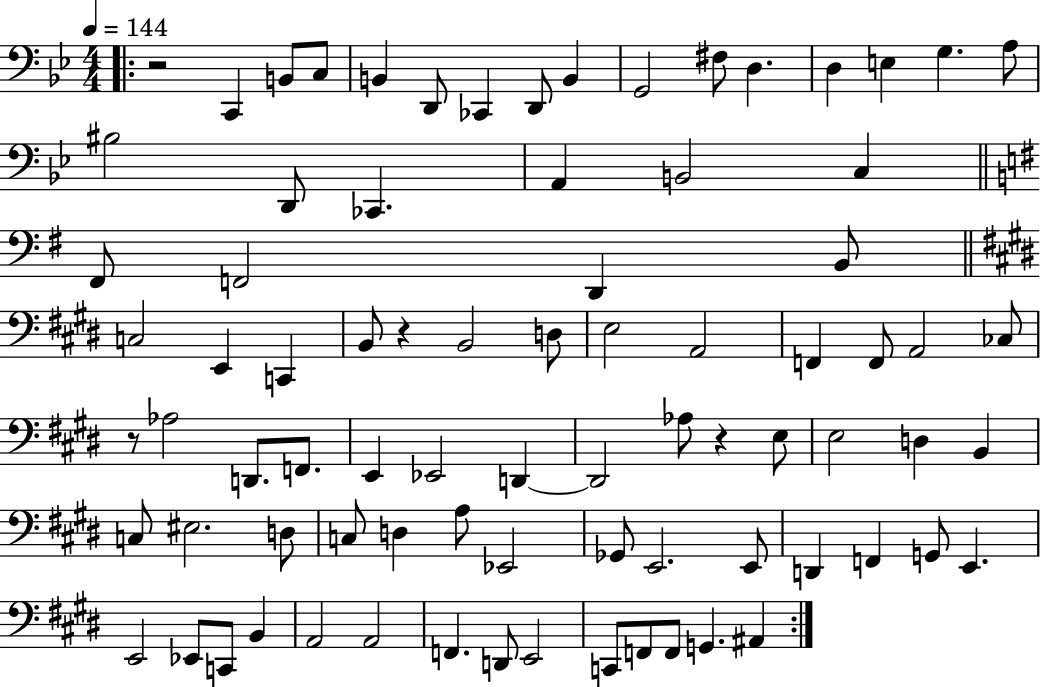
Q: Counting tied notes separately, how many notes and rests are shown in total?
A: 81